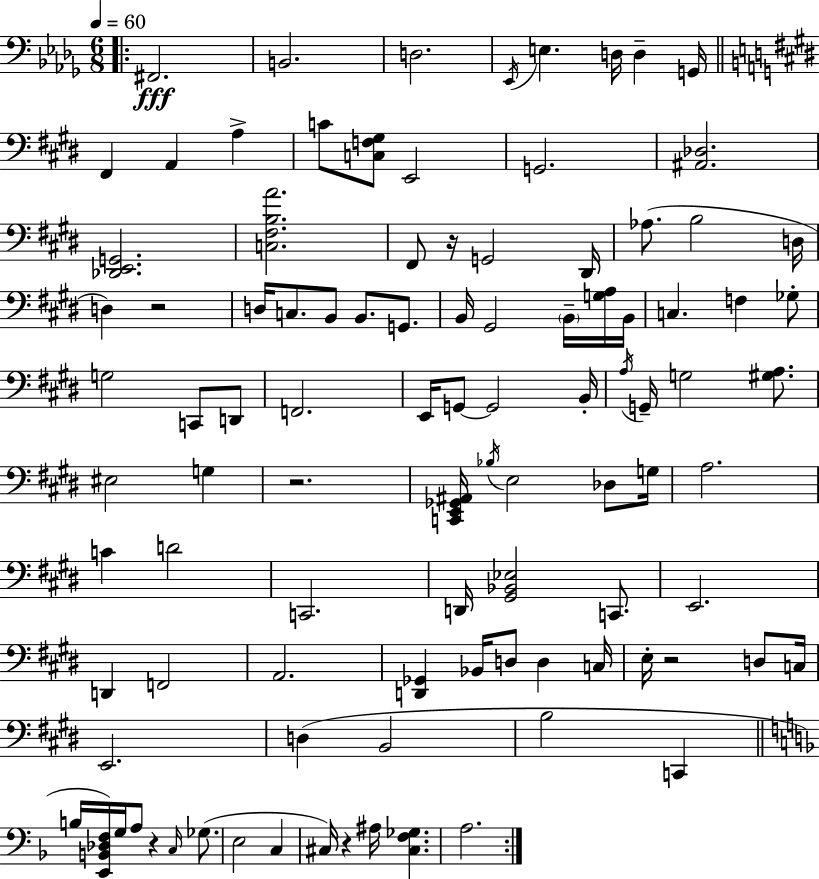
F#2/h. B2/h. D3/h. {Eb2/s} E3/q. D3/s D3/q G2/s F#2/q A2/q A3/q C4/e [C3,F3,G#3]/e E2/h G2/h. [A#2,Db3]/h. [Db2,E2,G2]/h. [C3,F#3,B3,A4]/h. F#2/e R/s G2/h D#2/s Ab3/e. B3/h D3/s D3/q R/h D3/s C3/e. B2/e B2/e. G2/e. B2/s G#2/h B2/s [G3,A3]/s B2/s C3/q. F3/q Gb3/e G3/h C2/e D2/e F2/h. E2/s G2/e G2/h B2/s {A3/s} G2/s G3/h [G#3,A3]/e. E#3/h G3/q R/h. [C2,E2,Gb2,A#2]/s {Bb3/s} E3/h Db3/e G3/s A3/h. C4/q D4/h C2/h. D2/s [G#2,Bb2,Eb3]/h C2/e. E2/h. D2/q F2/h A2/h. [D2,Gb2]/q Bb2/s D3/e D3/q C3/s E3/s R/h D3/e C3/s E2/h. D3/q B2/h B3/h C2/q B3/s [E2,B2,Db3,F3]/s G3/s A3/e R/q {C3/s} Gb3/e. E3/h C3/q C#3/s R/q A#3/s [C#3,F3,Gb3]/q. A3/h.